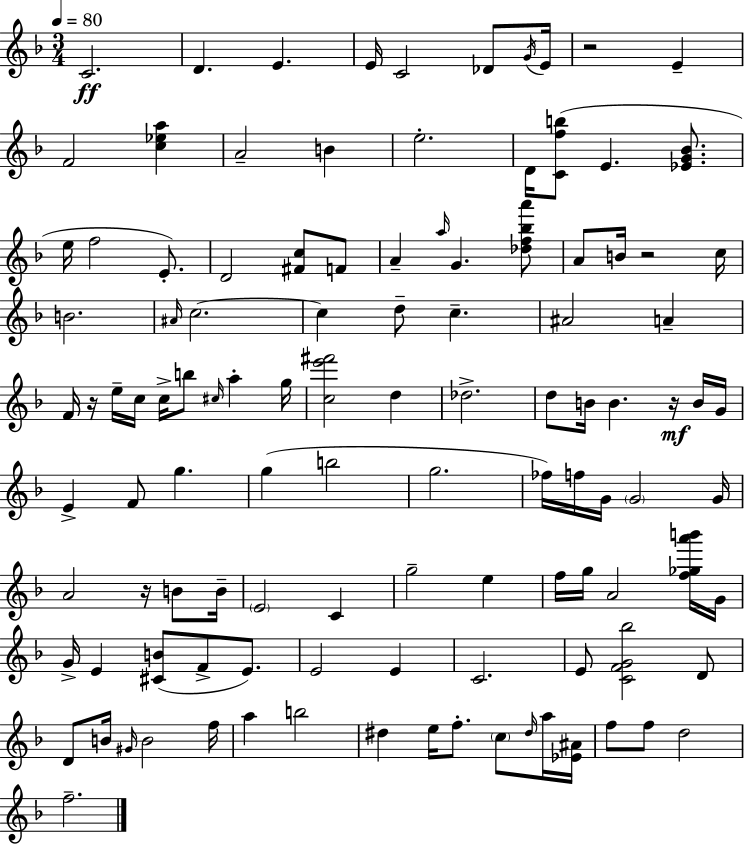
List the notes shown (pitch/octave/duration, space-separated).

C4/h. D4/q. E4/q. E4/s C4/h Db4/e {G4/s} E4/s R/h E4/q F4/h [C5,Eb5,A5]/q A4/h B4/q E5/h. D4/s [C4,F5,B5]/e E4/q. [Eb4,G4,Bb4]/e. E5/s F5/h E4/e. D4/h [F#4,C5]/e F4/e A4/q {A5/s} G4/q. [Db5,F5,Bb5,A6]/e A4/e B4/s R/h C5/s B4/h. {A#4/s} C5/h. C5/q D5/e C5/q. A#4/h A4/q F4/s R/s E5/s C5/s C5/s B5/e {C#5/s} A5/q G5/s [C5,E6,F#6]/h D5/q Db5/h. D5/e B4/s B4/q. R/s B4/s G4/s E4/q F4/e G5/q. G5/q B5/h G5/h. Fb5/s F5/s G4/s G4/h G4/s A4/h R/s B4/e B4/s E4/h C4/q G5/h E5/q F5/s G5/s A4/h [F5,Gb5,A6,B6]/s G4/s G4/s E4/q [C#4,B4]/e F4/e E4/e. E4/h E4/q C4/h. E4/e [C4,F4,G4,Bb5]/h D4/e D4/e B4/s {G#4/s} B4/h F5/s A5/q B5/h D#5/q E5/s F5/e. C5/e {D#5/s} A5/s [Eb4,A#4]/s F5/e F5/e D5/h F5/h.